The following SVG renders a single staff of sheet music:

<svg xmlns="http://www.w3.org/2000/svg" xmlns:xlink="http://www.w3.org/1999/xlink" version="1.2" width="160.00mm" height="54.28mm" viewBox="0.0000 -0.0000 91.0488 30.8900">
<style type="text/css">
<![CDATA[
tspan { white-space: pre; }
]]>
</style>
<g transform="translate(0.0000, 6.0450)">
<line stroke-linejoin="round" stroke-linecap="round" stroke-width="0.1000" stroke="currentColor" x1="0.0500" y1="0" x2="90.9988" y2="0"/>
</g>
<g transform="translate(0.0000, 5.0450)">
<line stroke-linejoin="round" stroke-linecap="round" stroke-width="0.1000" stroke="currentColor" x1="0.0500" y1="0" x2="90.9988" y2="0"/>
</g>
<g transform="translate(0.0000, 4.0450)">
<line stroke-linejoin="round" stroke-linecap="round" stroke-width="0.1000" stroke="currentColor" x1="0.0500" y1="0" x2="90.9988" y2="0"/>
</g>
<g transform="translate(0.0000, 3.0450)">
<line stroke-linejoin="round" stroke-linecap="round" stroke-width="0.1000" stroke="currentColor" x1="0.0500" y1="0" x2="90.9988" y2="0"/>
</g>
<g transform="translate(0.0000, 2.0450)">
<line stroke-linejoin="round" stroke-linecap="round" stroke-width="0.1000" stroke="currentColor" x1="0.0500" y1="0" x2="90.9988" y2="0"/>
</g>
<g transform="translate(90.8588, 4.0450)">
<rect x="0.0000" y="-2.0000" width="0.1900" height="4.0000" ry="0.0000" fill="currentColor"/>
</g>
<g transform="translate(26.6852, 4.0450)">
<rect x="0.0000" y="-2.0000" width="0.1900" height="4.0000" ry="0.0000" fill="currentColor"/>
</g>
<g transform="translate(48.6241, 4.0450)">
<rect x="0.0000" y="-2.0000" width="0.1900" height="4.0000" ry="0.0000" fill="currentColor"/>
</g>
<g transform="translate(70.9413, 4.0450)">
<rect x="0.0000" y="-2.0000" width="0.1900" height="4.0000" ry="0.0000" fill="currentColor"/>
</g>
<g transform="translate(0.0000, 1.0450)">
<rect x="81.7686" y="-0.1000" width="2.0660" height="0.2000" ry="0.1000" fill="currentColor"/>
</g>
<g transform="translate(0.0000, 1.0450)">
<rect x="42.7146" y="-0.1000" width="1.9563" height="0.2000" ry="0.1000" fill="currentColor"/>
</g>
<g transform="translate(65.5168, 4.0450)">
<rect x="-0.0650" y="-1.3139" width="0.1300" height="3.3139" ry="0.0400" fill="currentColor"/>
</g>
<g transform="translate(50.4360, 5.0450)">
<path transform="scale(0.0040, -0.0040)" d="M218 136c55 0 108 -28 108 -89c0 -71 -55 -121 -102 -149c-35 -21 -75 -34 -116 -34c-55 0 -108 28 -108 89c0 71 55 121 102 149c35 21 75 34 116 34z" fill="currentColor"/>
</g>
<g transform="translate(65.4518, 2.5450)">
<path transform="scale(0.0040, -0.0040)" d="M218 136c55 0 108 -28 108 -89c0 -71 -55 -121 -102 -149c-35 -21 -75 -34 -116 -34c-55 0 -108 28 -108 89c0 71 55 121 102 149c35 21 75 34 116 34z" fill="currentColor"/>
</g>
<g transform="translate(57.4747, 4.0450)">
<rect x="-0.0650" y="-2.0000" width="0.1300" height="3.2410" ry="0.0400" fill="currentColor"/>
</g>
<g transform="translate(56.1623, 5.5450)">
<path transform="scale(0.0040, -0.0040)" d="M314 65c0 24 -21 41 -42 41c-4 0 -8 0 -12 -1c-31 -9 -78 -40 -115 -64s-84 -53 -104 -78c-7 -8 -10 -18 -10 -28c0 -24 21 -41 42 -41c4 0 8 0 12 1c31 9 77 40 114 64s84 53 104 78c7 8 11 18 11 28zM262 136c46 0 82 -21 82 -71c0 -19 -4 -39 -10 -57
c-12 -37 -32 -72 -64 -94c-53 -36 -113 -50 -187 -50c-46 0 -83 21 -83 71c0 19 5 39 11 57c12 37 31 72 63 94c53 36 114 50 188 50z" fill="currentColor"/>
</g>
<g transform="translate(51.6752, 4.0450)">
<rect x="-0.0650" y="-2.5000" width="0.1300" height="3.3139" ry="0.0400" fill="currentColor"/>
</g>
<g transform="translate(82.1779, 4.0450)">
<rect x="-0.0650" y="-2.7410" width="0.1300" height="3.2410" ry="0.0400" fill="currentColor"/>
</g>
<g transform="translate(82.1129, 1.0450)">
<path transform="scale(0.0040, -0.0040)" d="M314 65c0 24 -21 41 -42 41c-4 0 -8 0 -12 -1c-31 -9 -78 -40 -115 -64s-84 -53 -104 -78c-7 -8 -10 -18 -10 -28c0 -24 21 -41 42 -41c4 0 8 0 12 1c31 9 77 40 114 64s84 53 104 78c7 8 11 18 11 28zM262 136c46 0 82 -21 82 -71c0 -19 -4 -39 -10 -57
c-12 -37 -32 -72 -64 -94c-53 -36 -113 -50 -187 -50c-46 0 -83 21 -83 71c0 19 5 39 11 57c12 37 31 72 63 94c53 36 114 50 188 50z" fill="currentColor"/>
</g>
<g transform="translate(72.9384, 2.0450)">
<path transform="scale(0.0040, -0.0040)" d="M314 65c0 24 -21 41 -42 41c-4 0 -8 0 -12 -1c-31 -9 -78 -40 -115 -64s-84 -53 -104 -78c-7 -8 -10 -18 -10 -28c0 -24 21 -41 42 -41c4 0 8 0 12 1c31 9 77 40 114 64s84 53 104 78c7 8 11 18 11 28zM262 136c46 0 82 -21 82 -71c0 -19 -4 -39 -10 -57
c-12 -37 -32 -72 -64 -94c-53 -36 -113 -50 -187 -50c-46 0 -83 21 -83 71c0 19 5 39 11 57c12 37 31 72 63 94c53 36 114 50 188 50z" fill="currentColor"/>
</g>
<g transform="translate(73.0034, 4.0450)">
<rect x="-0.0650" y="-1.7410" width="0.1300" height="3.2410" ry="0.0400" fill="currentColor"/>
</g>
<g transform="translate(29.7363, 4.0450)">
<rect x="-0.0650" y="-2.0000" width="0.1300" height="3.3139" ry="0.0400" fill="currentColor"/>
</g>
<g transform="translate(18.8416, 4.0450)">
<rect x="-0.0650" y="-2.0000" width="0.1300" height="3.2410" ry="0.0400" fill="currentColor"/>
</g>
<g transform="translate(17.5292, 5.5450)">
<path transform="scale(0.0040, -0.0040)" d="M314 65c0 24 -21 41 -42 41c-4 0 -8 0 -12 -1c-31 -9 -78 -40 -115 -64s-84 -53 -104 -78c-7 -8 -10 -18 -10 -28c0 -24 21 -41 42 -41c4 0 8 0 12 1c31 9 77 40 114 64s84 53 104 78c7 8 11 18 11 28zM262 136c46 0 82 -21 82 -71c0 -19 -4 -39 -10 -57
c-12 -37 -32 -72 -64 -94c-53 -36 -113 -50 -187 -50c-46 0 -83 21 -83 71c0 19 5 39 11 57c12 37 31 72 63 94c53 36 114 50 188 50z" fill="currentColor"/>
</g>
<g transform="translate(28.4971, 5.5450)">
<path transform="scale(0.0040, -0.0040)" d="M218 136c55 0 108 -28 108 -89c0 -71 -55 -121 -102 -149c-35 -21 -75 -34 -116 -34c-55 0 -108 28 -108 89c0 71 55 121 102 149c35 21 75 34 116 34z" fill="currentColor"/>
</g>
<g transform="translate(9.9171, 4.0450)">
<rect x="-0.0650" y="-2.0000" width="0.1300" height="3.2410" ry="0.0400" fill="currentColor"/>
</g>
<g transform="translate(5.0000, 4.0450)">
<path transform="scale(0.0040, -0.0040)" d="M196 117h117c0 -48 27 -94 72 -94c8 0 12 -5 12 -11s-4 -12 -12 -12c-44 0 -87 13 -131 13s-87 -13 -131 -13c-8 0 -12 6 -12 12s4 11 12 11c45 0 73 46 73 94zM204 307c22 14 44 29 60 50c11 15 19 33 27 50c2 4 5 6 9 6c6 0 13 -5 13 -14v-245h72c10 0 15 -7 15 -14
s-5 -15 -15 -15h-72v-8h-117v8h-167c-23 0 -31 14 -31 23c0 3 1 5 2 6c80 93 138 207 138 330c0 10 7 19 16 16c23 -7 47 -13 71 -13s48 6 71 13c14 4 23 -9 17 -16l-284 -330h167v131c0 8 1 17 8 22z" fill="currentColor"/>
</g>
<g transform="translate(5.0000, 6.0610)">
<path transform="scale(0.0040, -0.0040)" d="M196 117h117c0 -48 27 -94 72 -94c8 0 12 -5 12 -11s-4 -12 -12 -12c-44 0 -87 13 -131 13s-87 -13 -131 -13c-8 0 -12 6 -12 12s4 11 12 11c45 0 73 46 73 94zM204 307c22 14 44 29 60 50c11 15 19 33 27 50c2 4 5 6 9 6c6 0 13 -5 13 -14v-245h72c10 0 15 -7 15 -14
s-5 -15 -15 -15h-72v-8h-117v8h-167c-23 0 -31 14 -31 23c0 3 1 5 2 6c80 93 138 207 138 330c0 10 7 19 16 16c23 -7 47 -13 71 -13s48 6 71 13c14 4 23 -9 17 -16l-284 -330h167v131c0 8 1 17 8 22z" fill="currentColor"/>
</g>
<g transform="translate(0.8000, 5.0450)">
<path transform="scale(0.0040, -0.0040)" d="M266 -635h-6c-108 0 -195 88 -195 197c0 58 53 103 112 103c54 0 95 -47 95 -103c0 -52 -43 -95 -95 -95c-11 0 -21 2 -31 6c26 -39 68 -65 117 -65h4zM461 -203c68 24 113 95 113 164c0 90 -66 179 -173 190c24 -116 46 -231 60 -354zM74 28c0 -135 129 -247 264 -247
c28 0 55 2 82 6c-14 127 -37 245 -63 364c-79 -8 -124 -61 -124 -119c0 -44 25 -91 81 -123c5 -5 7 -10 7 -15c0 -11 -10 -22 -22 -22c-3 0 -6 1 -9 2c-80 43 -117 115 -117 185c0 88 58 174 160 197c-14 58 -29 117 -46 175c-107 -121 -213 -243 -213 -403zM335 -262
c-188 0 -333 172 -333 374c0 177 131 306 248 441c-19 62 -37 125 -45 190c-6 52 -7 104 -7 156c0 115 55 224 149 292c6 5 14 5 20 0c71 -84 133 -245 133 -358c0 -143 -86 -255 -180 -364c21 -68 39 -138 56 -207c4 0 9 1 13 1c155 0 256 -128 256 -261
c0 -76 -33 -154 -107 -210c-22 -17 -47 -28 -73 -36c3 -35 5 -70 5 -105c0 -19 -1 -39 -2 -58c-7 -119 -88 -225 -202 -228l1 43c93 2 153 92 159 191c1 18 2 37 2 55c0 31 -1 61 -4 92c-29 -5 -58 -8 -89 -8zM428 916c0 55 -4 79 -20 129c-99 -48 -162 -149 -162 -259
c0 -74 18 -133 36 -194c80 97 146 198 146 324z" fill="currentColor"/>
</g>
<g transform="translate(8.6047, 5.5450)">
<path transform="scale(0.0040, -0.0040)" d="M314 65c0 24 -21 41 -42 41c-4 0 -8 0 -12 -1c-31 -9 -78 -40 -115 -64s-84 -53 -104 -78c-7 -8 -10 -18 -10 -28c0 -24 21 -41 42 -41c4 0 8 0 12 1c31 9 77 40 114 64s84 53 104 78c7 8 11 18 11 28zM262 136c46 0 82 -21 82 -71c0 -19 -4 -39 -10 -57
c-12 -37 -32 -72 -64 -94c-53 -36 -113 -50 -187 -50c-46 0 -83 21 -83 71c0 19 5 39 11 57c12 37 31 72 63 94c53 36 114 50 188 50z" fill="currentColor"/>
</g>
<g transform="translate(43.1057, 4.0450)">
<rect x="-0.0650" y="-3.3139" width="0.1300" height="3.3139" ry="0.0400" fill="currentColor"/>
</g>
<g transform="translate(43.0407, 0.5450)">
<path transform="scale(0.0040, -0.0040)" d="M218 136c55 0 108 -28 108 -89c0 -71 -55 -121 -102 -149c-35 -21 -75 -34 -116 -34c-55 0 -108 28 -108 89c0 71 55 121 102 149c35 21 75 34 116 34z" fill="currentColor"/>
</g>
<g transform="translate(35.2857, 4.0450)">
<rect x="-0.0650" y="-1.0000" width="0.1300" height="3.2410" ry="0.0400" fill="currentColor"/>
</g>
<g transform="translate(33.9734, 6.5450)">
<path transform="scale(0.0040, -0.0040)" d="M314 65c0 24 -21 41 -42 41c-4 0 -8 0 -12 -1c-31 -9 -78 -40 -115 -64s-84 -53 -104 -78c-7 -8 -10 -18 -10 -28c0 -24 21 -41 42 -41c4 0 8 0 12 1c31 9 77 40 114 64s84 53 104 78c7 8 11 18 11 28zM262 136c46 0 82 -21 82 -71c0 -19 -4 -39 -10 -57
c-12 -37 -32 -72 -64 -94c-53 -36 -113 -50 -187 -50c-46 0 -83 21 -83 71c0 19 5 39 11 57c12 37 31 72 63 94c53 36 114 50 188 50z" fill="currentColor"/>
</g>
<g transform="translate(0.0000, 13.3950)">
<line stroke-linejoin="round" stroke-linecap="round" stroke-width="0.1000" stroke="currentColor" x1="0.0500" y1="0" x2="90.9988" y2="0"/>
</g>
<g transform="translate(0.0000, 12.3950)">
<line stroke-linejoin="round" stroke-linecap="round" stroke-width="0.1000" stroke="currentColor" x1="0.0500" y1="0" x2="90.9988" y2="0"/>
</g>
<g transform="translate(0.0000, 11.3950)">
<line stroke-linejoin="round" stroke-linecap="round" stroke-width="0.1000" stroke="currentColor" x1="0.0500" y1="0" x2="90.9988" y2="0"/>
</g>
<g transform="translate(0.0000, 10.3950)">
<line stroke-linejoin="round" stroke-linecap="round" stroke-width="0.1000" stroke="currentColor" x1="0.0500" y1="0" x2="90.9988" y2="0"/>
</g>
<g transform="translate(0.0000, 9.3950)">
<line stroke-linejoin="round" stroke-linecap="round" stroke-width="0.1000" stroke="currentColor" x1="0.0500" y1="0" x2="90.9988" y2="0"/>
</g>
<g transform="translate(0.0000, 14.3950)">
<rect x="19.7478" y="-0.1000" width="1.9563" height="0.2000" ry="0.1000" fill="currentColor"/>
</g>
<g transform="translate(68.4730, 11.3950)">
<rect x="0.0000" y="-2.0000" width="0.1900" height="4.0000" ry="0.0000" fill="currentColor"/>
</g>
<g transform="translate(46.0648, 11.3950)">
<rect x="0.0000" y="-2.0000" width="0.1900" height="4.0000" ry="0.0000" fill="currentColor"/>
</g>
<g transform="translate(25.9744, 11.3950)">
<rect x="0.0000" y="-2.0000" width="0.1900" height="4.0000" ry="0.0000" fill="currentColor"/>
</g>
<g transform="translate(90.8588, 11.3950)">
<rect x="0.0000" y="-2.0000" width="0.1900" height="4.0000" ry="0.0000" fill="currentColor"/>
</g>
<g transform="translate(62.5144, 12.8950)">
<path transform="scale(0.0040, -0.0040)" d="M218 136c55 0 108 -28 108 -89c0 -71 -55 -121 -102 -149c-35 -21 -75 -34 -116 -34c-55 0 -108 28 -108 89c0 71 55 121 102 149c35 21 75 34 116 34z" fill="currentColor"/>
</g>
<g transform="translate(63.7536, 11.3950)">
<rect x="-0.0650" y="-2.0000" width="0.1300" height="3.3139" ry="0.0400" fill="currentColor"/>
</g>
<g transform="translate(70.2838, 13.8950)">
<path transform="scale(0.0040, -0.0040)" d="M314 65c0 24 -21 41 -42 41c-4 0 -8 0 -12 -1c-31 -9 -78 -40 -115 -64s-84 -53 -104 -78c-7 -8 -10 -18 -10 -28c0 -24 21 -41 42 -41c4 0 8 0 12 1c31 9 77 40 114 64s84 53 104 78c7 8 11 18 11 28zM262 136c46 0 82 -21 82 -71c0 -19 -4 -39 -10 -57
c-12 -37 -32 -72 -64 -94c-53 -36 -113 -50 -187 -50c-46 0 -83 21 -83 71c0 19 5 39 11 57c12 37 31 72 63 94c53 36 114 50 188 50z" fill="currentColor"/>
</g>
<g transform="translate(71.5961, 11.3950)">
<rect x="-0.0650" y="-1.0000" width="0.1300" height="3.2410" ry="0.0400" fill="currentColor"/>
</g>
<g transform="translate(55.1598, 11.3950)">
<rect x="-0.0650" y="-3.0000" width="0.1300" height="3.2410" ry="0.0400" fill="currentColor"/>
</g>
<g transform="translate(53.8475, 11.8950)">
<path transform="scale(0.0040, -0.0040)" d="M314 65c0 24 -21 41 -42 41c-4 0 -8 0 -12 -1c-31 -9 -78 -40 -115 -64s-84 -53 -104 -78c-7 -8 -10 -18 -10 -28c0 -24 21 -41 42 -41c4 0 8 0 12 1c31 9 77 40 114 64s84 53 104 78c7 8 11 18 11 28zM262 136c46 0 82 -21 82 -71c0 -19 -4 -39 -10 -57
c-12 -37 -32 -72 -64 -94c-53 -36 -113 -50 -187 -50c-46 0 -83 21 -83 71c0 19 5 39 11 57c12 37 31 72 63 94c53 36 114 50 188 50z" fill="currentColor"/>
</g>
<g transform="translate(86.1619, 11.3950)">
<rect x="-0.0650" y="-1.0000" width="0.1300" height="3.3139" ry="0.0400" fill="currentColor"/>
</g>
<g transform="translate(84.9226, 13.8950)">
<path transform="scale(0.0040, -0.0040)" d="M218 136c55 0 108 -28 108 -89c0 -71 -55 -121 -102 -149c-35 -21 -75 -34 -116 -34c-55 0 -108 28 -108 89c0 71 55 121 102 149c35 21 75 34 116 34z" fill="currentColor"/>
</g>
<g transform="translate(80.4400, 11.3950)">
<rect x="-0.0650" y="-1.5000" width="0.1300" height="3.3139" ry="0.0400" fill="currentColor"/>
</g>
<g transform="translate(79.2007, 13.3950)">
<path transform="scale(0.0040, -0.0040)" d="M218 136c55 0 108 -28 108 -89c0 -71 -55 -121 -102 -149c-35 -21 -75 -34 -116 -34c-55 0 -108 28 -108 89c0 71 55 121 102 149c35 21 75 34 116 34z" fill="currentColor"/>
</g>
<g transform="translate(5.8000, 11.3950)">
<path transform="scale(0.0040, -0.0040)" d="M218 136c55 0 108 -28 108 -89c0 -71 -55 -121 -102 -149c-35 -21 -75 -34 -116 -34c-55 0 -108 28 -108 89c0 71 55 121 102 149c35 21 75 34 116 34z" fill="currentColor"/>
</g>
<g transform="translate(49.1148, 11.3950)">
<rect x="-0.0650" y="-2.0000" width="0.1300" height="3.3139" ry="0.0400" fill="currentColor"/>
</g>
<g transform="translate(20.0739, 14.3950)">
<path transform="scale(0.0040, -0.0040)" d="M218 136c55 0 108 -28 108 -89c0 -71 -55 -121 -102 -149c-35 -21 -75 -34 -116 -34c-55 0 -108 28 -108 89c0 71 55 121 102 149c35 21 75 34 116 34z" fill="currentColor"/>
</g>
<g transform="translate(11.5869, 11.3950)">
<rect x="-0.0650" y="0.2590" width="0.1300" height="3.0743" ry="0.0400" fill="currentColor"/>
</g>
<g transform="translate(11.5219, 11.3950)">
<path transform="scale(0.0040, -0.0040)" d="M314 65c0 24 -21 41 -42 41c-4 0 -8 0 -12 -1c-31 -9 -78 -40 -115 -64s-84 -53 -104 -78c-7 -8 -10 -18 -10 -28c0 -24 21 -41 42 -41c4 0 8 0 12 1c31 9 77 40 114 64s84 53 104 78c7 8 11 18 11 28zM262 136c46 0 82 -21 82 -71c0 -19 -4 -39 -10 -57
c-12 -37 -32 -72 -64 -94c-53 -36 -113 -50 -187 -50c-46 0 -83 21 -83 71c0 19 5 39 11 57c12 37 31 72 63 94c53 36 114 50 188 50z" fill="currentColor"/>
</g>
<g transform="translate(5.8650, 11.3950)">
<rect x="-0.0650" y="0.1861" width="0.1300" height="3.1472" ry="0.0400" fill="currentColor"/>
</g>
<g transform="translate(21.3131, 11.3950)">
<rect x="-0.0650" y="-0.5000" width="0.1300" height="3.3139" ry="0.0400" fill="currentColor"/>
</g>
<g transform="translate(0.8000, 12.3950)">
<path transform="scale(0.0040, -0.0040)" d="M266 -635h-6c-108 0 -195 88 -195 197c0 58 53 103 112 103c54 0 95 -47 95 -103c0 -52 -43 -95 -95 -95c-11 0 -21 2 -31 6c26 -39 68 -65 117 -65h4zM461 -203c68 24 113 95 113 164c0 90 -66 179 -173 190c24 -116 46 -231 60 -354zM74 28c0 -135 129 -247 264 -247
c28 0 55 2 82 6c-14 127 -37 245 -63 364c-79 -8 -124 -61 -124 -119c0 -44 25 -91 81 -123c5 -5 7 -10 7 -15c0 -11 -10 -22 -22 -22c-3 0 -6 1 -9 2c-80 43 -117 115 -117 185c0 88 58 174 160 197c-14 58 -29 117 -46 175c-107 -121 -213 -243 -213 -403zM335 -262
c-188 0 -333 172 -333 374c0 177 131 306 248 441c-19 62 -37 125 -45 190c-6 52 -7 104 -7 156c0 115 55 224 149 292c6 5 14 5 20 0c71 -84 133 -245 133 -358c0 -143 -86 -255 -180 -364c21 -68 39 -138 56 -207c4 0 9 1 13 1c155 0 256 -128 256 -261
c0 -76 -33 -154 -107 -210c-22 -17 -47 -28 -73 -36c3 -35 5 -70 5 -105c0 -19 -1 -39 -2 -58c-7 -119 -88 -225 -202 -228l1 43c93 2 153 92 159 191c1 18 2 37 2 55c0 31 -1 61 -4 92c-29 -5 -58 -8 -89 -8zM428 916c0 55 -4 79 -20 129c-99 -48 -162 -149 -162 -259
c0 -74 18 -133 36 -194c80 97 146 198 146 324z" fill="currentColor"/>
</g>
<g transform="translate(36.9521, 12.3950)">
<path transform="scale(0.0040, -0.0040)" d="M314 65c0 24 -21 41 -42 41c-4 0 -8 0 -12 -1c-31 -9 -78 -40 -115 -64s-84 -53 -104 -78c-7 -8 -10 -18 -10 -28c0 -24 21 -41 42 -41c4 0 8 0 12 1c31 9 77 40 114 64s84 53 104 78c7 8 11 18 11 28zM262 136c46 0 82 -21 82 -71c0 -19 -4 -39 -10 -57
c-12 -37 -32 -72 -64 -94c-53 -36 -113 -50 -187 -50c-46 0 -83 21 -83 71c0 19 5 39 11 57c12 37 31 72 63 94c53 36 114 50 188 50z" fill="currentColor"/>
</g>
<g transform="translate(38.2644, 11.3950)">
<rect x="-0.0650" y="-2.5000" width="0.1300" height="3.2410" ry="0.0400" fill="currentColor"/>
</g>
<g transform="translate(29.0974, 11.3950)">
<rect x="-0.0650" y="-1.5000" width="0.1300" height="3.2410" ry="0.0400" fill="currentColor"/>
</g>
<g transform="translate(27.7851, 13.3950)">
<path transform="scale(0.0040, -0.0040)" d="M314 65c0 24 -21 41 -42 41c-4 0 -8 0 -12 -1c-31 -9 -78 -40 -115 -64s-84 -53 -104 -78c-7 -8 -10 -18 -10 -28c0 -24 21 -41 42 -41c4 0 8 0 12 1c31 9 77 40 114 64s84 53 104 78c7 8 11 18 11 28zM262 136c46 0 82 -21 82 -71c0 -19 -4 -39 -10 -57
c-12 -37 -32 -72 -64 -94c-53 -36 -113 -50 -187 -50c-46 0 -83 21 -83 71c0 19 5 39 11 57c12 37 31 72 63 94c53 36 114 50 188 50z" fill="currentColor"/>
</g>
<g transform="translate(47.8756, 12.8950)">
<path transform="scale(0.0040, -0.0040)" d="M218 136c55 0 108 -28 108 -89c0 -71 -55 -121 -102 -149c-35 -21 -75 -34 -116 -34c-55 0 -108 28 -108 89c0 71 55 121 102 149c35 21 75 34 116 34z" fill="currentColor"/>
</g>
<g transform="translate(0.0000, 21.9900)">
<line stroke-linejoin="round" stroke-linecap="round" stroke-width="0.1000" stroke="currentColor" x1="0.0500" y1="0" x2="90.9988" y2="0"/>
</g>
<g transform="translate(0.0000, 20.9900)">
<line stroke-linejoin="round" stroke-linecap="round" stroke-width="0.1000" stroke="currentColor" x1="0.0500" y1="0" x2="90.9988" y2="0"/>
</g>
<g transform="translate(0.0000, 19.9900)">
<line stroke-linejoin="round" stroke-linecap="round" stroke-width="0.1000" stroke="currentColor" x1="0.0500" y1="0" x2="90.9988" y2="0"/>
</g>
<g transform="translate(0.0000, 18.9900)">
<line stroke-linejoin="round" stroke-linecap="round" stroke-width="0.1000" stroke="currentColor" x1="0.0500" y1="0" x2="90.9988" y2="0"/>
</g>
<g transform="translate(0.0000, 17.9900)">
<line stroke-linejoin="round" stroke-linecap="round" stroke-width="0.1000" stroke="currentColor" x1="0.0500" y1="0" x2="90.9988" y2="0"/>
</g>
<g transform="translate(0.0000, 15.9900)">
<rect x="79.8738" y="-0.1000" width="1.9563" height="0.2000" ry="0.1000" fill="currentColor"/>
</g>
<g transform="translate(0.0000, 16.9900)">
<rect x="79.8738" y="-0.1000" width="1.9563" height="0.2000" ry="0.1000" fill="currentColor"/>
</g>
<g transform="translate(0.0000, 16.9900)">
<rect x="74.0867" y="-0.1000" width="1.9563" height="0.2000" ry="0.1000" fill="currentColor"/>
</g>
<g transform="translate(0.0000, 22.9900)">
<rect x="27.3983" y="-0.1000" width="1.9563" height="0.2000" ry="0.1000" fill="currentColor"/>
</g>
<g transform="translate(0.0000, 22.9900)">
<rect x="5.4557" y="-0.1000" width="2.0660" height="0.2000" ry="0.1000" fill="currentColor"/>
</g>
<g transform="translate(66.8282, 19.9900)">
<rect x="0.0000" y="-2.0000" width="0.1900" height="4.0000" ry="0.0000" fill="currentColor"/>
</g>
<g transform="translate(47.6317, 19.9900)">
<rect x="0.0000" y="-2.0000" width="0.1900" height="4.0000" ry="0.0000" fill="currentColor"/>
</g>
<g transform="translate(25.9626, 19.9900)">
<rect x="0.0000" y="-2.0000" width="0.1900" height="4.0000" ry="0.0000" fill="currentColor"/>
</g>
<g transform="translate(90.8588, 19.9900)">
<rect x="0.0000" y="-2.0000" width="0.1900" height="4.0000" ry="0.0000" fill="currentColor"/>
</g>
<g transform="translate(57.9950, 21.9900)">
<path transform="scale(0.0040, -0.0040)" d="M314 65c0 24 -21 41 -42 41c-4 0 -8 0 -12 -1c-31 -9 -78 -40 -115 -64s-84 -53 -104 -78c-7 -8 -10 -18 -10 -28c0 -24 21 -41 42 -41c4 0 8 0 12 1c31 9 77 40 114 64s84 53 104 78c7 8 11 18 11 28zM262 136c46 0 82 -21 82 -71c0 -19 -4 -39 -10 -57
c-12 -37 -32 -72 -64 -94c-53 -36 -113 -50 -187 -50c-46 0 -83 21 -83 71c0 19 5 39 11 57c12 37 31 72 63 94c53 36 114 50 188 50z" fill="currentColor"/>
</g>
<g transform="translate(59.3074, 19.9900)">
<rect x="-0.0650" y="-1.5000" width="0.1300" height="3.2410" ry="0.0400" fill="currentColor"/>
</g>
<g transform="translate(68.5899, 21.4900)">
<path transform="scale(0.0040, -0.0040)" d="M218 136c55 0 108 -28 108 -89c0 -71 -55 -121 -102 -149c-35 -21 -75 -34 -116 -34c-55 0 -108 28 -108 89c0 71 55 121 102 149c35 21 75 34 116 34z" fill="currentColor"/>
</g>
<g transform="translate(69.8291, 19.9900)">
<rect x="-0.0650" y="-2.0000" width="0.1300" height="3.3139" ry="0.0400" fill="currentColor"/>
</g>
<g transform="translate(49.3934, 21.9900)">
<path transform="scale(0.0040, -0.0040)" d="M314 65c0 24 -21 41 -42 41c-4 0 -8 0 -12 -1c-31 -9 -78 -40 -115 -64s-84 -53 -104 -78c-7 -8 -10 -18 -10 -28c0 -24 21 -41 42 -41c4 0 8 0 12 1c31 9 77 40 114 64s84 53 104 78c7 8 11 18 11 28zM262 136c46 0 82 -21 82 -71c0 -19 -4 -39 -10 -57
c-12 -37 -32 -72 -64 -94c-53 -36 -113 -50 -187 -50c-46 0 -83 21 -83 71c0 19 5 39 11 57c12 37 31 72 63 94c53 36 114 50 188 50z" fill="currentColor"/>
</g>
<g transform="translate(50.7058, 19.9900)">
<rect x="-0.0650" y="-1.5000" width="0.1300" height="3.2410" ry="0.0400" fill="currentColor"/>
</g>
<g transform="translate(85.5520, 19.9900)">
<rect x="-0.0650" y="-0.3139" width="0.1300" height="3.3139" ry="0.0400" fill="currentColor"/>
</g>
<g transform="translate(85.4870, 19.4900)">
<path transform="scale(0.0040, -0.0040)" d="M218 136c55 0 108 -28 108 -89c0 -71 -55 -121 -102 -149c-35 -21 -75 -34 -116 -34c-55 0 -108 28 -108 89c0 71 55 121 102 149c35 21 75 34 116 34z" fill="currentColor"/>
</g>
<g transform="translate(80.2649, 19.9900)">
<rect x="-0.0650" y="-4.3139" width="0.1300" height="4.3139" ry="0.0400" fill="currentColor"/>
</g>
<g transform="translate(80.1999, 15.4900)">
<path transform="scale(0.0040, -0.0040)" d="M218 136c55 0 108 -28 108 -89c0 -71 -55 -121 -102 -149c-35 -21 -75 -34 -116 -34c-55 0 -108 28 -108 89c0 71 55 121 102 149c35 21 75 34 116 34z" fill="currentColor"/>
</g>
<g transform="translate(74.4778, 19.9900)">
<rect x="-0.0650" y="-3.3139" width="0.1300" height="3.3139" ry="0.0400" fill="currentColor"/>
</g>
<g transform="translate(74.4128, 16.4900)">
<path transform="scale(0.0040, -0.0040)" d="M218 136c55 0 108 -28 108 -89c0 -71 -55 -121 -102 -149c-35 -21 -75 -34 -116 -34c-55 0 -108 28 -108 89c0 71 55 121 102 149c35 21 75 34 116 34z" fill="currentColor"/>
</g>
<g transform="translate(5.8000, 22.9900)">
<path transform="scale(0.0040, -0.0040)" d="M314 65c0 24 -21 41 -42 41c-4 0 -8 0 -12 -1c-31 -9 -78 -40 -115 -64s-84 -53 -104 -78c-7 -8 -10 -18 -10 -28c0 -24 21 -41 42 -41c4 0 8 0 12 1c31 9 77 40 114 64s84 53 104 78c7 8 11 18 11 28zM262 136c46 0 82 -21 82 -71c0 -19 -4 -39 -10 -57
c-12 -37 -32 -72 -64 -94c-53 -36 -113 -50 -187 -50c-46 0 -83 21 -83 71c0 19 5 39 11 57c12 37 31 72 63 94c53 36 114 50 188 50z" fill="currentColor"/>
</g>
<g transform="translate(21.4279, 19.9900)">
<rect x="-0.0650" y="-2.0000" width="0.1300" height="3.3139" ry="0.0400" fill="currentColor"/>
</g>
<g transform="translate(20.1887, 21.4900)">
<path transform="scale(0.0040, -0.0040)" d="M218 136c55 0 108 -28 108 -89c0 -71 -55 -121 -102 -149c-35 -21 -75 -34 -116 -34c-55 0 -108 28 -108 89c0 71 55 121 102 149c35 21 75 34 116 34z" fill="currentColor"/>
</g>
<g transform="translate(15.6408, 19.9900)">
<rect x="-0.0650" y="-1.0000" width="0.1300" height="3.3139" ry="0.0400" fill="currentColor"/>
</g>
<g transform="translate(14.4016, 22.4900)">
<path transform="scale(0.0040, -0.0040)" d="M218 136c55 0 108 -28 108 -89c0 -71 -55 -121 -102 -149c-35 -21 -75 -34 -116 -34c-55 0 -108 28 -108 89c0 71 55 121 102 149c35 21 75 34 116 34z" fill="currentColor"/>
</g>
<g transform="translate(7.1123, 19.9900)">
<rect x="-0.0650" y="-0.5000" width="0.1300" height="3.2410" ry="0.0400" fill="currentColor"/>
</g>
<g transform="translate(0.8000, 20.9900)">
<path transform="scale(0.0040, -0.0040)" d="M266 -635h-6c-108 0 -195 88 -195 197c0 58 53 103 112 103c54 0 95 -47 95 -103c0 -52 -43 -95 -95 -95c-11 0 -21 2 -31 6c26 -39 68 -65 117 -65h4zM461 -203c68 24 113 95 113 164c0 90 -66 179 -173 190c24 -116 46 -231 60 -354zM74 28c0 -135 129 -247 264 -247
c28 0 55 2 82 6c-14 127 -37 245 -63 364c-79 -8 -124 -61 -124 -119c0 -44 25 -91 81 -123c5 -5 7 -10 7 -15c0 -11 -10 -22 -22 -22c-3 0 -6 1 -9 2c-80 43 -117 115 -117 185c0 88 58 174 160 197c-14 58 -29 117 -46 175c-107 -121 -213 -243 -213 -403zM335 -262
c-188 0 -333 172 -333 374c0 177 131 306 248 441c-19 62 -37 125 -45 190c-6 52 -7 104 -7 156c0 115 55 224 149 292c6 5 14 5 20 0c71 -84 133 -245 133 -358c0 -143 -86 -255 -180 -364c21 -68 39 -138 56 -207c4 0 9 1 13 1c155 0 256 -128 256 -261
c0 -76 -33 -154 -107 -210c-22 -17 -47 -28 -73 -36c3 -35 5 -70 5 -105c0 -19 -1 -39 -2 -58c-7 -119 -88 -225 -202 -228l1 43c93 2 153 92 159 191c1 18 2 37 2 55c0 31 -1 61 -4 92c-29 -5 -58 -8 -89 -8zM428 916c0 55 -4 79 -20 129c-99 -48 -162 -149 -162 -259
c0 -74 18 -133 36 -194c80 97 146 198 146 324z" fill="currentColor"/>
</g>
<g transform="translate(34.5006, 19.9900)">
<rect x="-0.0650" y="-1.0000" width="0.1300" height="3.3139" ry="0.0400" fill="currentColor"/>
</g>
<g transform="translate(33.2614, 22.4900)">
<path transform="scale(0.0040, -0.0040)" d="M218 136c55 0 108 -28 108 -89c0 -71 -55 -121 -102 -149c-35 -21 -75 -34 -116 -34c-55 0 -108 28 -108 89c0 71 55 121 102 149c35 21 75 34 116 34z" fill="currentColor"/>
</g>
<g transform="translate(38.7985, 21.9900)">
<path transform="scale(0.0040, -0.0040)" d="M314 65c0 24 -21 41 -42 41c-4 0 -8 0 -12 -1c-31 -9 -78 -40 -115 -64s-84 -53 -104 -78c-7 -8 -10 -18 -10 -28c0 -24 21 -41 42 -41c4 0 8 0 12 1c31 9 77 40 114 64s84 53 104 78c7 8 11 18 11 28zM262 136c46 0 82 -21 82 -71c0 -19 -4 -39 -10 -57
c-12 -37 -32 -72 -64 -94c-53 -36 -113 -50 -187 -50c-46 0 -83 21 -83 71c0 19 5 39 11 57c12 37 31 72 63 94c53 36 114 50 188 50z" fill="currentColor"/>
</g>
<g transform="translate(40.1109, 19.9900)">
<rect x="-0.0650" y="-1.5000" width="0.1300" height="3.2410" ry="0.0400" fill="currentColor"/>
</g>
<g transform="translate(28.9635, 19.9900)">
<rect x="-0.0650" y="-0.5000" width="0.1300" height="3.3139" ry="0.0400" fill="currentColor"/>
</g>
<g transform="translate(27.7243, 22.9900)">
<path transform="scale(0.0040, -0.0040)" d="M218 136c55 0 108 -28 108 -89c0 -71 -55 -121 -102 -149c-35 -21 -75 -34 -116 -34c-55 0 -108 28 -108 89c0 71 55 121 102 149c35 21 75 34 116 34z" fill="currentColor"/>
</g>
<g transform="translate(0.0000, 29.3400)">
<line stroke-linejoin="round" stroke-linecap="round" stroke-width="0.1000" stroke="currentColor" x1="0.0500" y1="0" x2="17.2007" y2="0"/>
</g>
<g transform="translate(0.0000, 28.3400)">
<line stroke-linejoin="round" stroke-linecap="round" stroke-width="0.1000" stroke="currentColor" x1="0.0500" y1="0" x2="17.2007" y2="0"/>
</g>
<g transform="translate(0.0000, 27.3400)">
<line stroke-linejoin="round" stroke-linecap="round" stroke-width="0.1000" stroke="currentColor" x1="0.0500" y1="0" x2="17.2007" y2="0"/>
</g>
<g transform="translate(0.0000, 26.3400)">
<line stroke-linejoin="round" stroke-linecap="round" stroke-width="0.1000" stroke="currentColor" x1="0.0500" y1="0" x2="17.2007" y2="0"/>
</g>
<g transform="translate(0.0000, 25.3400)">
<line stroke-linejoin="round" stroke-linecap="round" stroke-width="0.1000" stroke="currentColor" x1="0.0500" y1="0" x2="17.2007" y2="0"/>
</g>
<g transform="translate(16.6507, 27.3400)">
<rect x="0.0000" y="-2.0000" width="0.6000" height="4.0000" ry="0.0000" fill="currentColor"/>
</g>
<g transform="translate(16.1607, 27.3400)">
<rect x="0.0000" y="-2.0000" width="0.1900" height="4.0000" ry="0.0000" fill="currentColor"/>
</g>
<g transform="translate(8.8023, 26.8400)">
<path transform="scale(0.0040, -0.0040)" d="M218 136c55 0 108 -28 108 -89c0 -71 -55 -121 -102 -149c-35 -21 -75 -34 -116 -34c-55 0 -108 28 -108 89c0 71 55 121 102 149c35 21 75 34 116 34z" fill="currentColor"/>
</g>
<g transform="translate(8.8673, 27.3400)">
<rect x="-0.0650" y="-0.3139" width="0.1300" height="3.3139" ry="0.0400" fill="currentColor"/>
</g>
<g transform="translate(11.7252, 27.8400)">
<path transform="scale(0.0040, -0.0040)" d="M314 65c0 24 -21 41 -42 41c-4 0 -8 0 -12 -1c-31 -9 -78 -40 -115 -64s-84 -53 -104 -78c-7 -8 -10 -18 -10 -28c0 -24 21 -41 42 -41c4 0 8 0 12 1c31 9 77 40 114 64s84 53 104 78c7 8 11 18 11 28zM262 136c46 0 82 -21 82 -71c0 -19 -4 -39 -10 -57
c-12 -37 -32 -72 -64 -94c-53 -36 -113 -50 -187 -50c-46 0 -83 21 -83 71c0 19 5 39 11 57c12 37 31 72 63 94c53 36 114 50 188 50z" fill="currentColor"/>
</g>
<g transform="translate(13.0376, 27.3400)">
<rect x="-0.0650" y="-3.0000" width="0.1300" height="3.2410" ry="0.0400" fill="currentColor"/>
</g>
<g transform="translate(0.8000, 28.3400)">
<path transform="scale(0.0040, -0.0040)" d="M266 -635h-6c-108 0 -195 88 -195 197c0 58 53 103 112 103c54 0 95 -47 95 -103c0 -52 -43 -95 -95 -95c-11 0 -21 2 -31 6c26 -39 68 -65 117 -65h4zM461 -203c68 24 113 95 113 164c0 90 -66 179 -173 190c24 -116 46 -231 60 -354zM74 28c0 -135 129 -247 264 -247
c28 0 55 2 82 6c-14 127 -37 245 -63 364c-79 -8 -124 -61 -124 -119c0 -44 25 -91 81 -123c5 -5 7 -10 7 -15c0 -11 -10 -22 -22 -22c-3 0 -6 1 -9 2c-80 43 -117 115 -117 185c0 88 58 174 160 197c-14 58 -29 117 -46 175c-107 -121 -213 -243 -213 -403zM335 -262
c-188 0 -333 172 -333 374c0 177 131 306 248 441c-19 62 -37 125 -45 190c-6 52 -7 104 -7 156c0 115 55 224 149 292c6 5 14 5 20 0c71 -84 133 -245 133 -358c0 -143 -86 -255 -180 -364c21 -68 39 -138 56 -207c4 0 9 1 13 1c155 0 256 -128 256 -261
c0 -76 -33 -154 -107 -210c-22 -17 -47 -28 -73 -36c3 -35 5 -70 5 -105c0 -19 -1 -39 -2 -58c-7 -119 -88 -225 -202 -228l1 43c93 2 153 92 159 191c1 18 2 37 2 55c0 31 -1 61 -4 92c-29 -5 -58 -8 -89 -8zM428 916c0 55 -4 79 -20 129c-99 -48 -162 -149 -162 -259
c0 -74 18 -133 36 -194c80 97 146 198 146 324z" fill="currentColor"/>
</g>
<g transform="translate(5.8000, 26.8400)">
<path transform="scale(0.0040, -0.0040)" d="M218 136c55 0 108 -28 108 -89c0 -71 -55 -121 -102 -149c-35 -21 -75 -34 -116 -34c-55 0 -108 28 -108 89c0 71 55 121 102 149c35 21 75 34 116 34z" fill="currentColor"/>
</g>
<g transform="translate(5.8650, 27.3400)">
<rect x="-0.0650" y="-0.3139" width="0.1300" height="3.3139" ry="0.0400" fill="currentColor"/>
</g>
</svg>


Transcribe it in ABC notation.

X:1
T:
M:4/4
L:1/8
K:C
F4 F4 | F2 D4 b2 | G2 F4 e2 | f4 a4 |
B2 B4 C2 | E4 G4 | F2 A4 F2 | D4 E2 D2 |
C4 D2 F2 | C2 D2 E4 | E4 E4 | F2 b2 d'2 c2 |
c2 c2 A4 |]